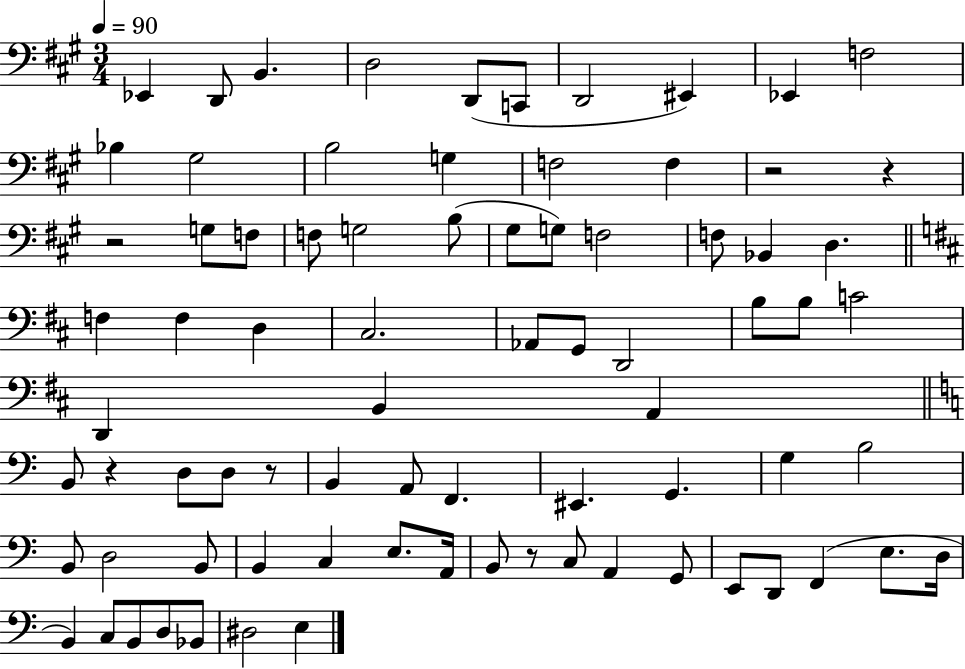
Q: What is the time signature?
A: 3/4